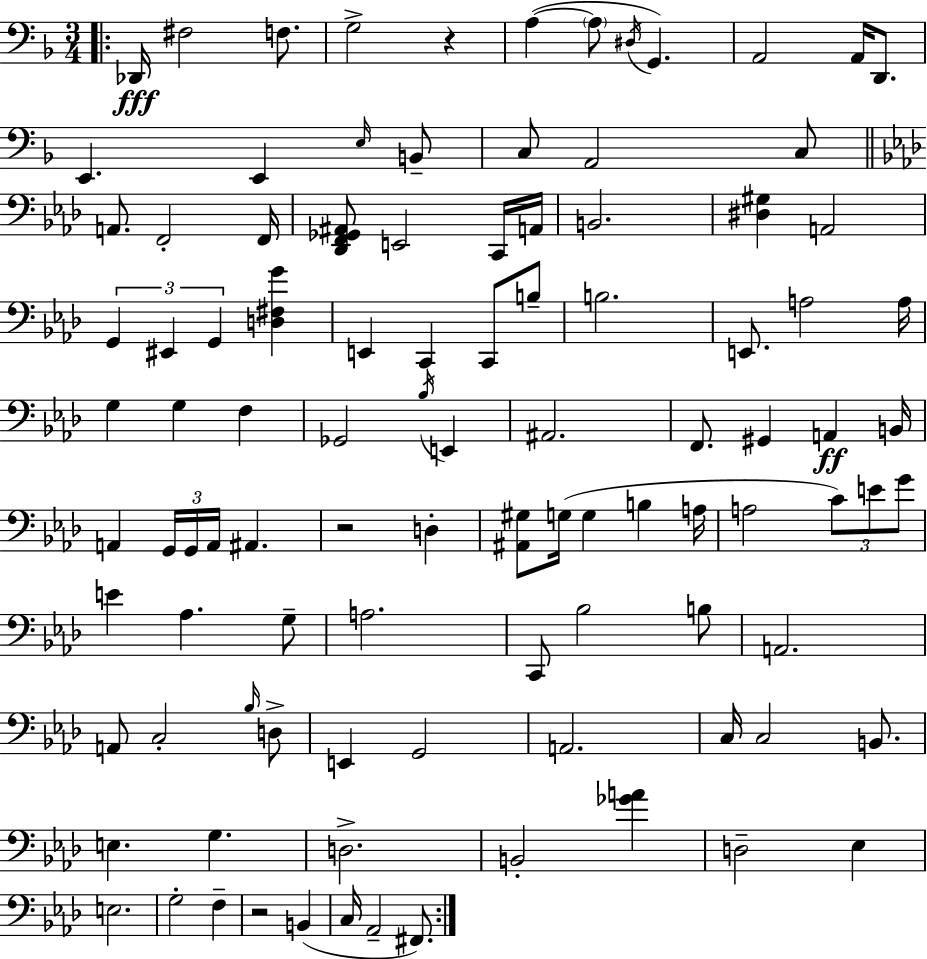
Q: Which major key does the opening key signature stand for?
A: F major